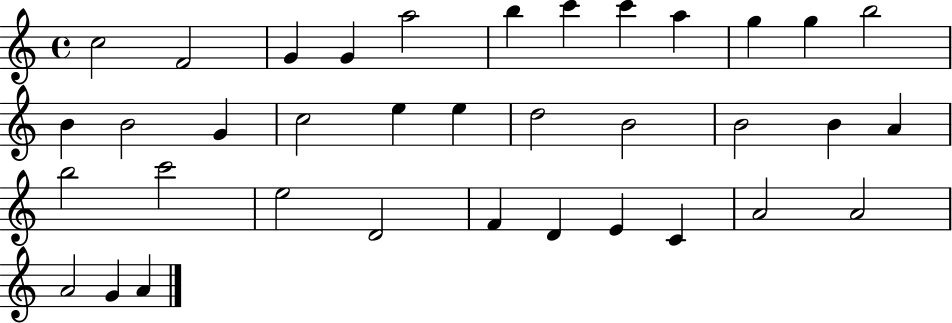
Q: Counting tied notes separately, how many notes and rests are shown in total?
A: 36